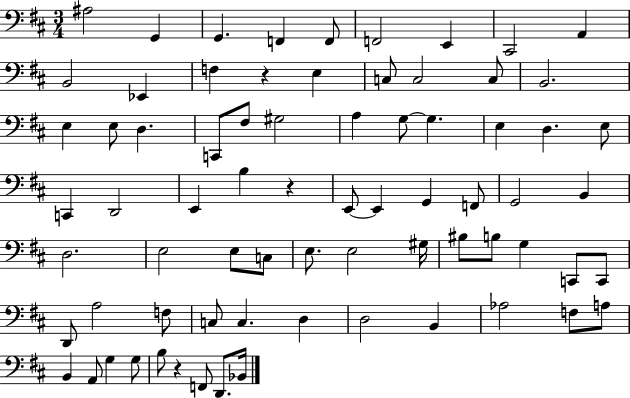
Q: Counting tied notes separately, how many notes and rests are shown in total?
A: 73